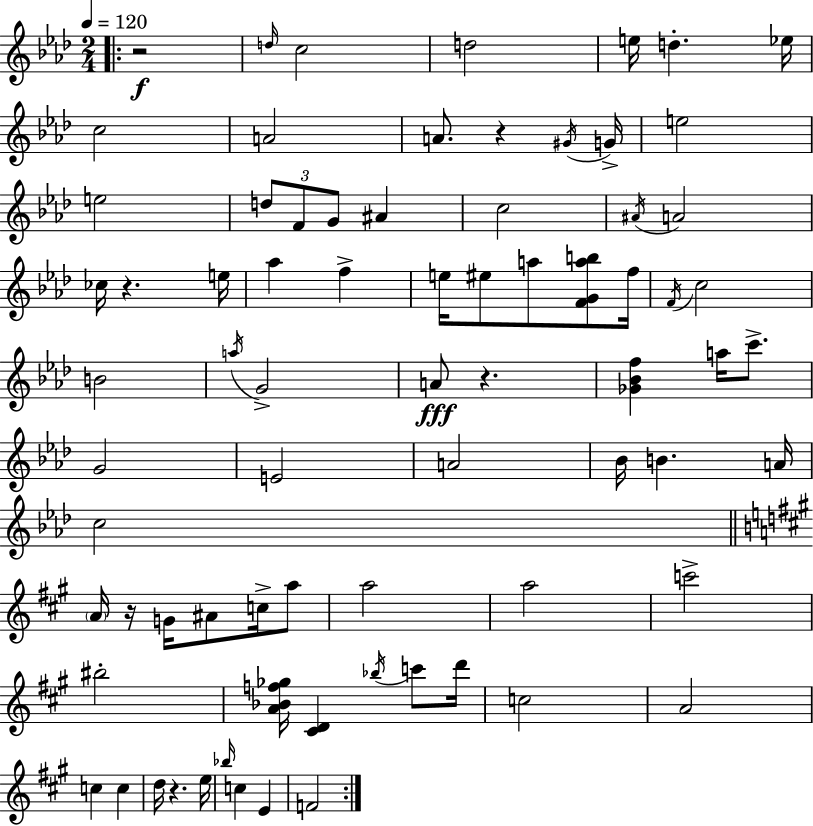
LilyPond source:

{
  \clef treble
  \numericTimeSignature
  \time 2/4
  \key f \minor
  \tempo 4 = 120
  \repeat volta 2 { \bar ".|:" r2\f | \grace { d''16 } c''2 | d''2 | e''16 d''4.-. ees''16 | \break c''2 | a'2 | a'8. r4 \acciaccatura { gis'16 } g'16-> | e''2 | \break e''2 | \tuplet 3/2 { d''8 f'8 g'8 } ais'4 | c''2 | \acciaccatura { ais'16 } a'2 | \break ces''16 r4. e''16 | aes''4 f''4-> | e''16 eis''8 a''8 <f' g' a'' b''>8 f''16 | \acciaccatura { f'16 } c''2 | \break b'2 | \acciaccatura { a''16 } g'2-> | a'8\fff r4. | <ges' bes' f''>4 a''16 c'''8.-> | \break g'2 | e'2 | a'2 | bes'16 b'4. a'16 | \break c''2 | \bar "||" \break \key a \major \parenthesize a'16 r16 g'16 ais'8 c''16-> a''8 | a''2 | a''2 | c'''2-> | \break bis''2-. | <a' bes' f'' ges''>16 <cis' d'>4 \acciaccatura { bes''16 } c'''8 d'''16 | c''2 | a'2 | \break c''4 c''4 | d''16 r4. e''16 | \grace { bes''16 } c''4 e'4 | f'2 | \break }
}